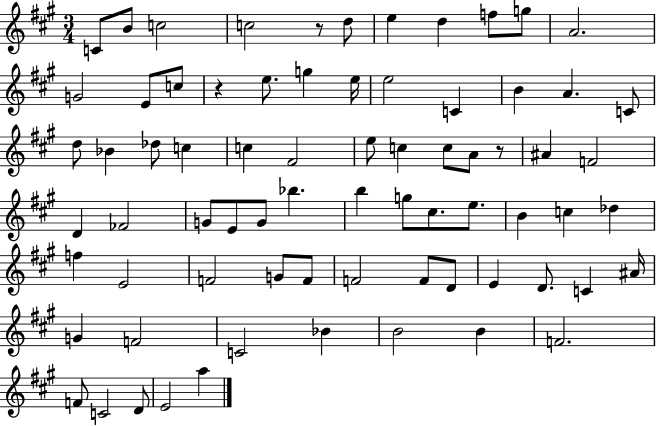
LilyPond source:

{
  \clef treble
  \numericTimeSignature
  \time 3/4
  \key a \major
  c'8 b'8 c''2 | c''2 r8 d''8 | e''4 d''4 f''8 g''8 | a'2. | \break g'2 e'8 c''8 | r4 e''8. g''4 e''16 | e''2 c'4 | b'4 a'4. c'8 | \break d''8 bes'4 des''8 c''4 | c''4 fis'2 | e''8 c''4 c''8 a'8 r8 | ais'4 f'2 | \break d'4 fes'2 | g'8 e'8 g'8 bes''4. | b''4 g''8 cis''8. e''8. | b'4 c''4 des''4 | \break f''4 e'2 | f'2 g'8 f'8 | f'2 f'8 d'8 | e'4 d'8. c'4 ais'16 | \break g'4 f'2 | c'2 bes'4 | b'2 b'4 | f'2. | \break f'8 c'2 d'8 | e'2 a''4 | \bar "|."
}